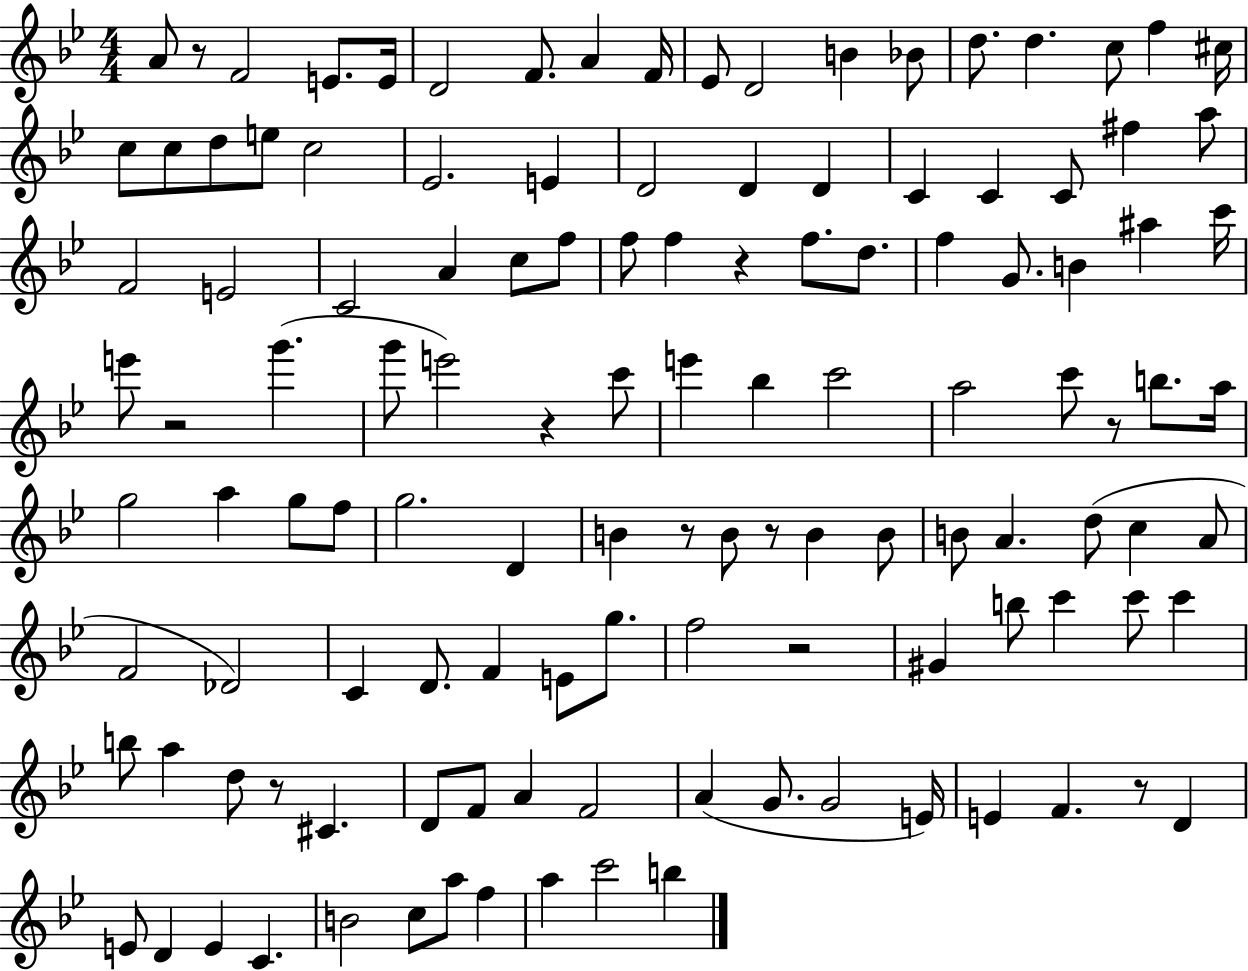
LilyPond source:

{
  \clef treble
  \numericTimeSignature
  \time 4/4
  \key bes \major
  a'8 r8 f'2 e'8. e'16 | d'2 f'8. a'4 f'16 | ees'8 d'2 b'4 bes'8 | d''8. d''4. c''8 f''4 cis''16 | \break c''8 c''8 d''8 e''8 c''2 | ees'2. e'4 | d'2 d'4 d'4 | c'4 c'4 c'8 fis''4 a''8 | \break f'2 e'2 | c'2 a'4 c''8 f''8 | f''8 f''4 r4 f''8. d''8. | f''4 g'8. b'4 ais''4 c'''16 | \break e'''8 r2 g'''4.( | g'''8 e'''2) r4 c'''8 | e'''4 bes''4 c'''2 | a''2 c'''8 r8 b''8. a''16 | \break g''2 a''4 g''8 f''8 | g''2. d'4 | b'4 r8 b'8 r8 b'4 b'8 | b'8 a'4. d''8( c''4 a'8 | \break f'2 des'2) | c'4 d'8. f'4 e'8 g''8. | f''2 r2 | gis'4 b''8 c'''4 c'''8 c'''4 | \break b''8 a''4 d''8 r8 cis'4. | d'8 f'8 a'4 f'2 | a'4( g'8. g'2 e'16) | e'4 f'4. r8 d'4 | \break e'8 d'4 e'4 c'4. | b'2 c''8 a''8 f''4 | a''4 c'''2 b''4 | \bar "|."
}